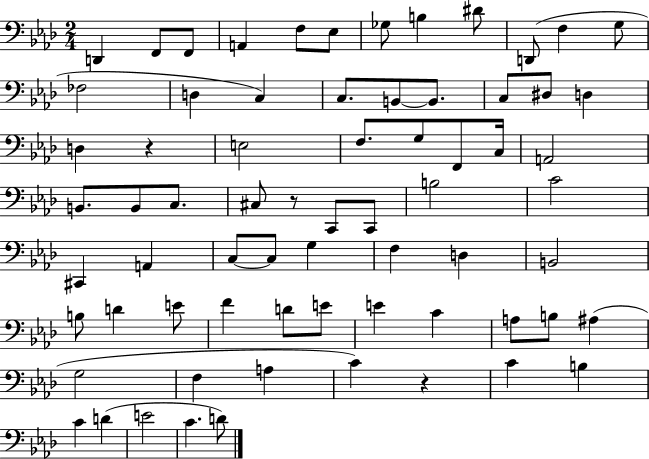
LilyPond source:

{
  \clef bass
  \numericTimeSignature
  \time 2/4
  \key aes \major
  d,4 f,8 f,8 | a,4 f8 ees8 | ges8 b4 dis'8 | d,8( f4 g8 | \break fes2 | d4 c4) | c8. b,8~ b,8. | c8 dis8 d4 | \break d4 r4 | e2 | f8. g8 f,8 c16 | a,2 | \break b,8. b,8 c8. | cis8 r8 c,8 c,8 | b2 | c'2 | \break cis,4 a,4 | c8~ c8 g4 | f4 d4 | b,2 | \break b8 d'4 e'8 | f'4 d'8 e'8 | e'4 c'4 | a8 b8 ais4( | \break g2 | f4 a4 | c'4) r4 | c'4 b4 | \break c'4 d'4( | e'2 | c'4. d'8) | \bar "|."
}